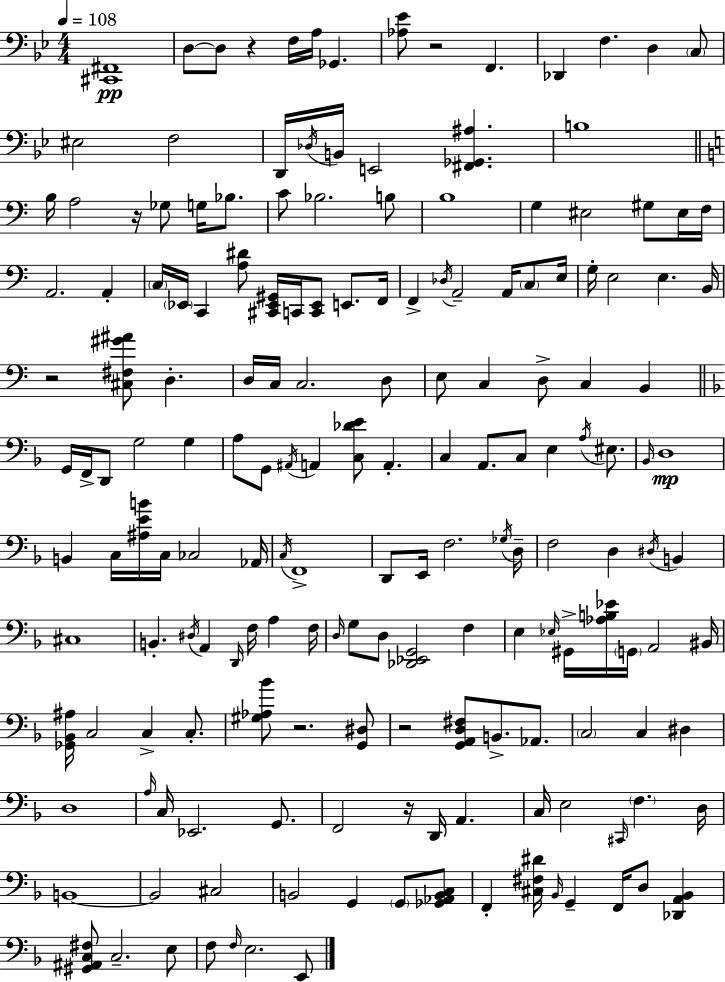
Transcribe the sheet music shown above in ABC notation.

X:1
T:
M:4/4
L:1/8
Q:1/4=108
K:Gm clef=bass
!pp![^C,,^F,,]8 | D,- D, z2 F,/2 A,/2 _G,,3 | [_A,E] z4 F,,3 | _D,,2 F,3 =D,2 C, |
^E,4 F,4 | D,,/2 {/_D,/2} =B,,/2 =E,,4 [^F,,_G,,^A,]3 | =B,8 ||
K:C clef=bass
B,/2 A,4 z/2 _G, =G,/2 _B,3/2 | C _B,6 =B, | B,8 | G,2 ^E,4 ^G, ^E,/2 F,/2 |
A,,6 .A,,2 | C,/2 _E,,/2 C,,2 [A,^D] [^C,,_E,,^G,,]/2 =C,,/2 [=C,,_E,,] =E,,3/2 F,,/2 | !accent!F,,2 {/_D,/2} !tenuto!A,,4 A,,/2 C, E,/2 | .G,/2 E,4 E,3 B,,/2 |
z4 [^C,^F,^G^A] .D,3 | D,/2 C,/2 C,6 D, | E, C,2 !accent!D, C,2 B,,2 ||
K:F clef=bass
G,,/2 !accent!F,,/2 D,, G,4 G,2 | A, G,, {/^A,,/2} =A,,2 [C,_DE] .=A,,3 | C,2 A,,3/2 C, E,2 {/A,/2} ^E,3/2 | {B,,/2} !mp!D,8 |
=B,,2 C,/2 [^A,E=B]/2 C,/2 _C,4 _A,,/2 | {/C,/2} !accent!F,,8 | D,, E,,/2 F,6 {/_G,/2} !tenuto!D,/2 | F,4 D,2 {/^D,/2} =B,,2 |
^C,8 | .=B,,3 {/^D,/2} A,,2 {=D,,/2} F,/2 A,2 F,/2 | {D,/2} G, D, [_D,,_E,,G,,]4 F,2 | E,2 {_E,/2} !accent!^G,,/2 [_A,=B,_E]/2 =G,,/2 =A,,4 ^B,,/2 |
[_G,,B,,^A,]/2 C,4 !accent!C,2 .C,3/2 | [^G,_A,B] z6 [=G,,^D,] | z4 [G,,A,,D,^F,] !accent!=B,,3/2 _A,,3/2 | C,4 C,2 ^D,2 |
D,8 | {A,/2} C,/2 _E,,6 G,,3/2 | F,,4 z/2 D,,/2 A,,3 | C,/2 E,4 {^C,,/2} F,3 D,/2 |
=B,,8- | =B,,4 ^C,4 | =B,,4 G,,2 G,, [_G,,_A,,=B,,C,] | .F,,2 [^C,^F,^D]/2 {B,,/2} !tenuto!G,,2 =F,,/2 =D, [_D,,A,,B,,]2 |
[^G,,^A,,C,^F,] !tenuto!C,6 E, | F, {F,/2} E,6 E,, |]